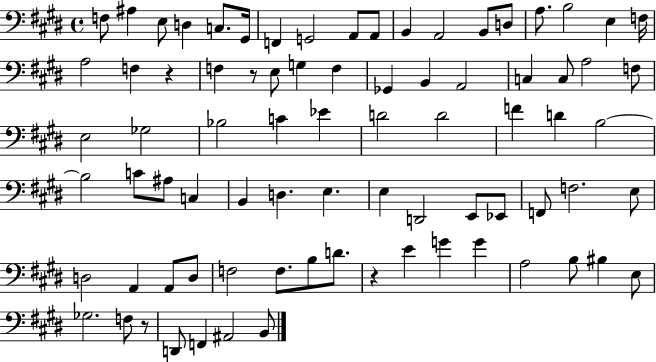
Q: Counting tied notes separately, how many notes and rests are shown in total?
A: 80